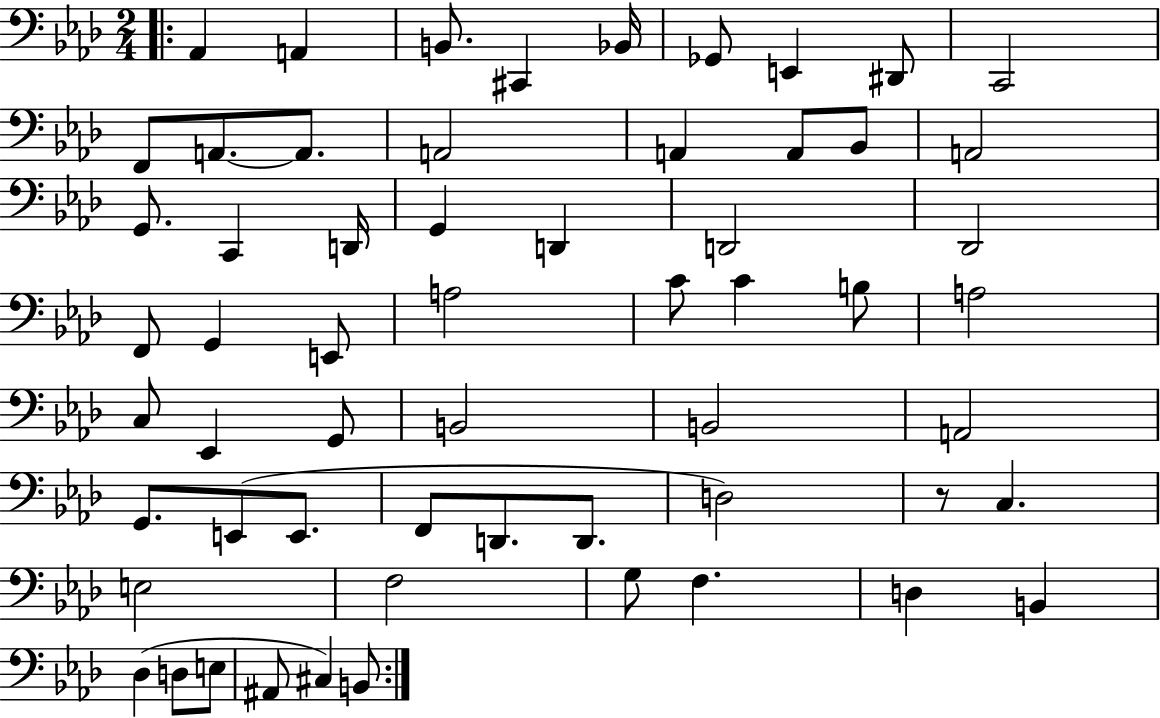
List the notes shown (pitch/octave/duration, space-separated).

Ab2/q A2/q B2/e. C#2/q Bb2/s Gb2/e E2/q D#2/e C2/h F2/e A2/e. A2/e. A2/h A2/q A2/e Bb2/e A2/h G2/e. C2/q D2/s G2/q D2/q D2/h Db2/h F2/e G2/q E2/e A3/h C4/e C4/q B3/e A3/h C3/e Eb2/q G2/e B2/h B2/h A2/h G2/e. E2/e E2/e. F2/e D2/e. D2/e. D3/h R/e C3/q. E3/h F3/h G3/e F3/q. D3/q B2/q Db3/q D3/e E3/e A#2/e C#3/q B2/e